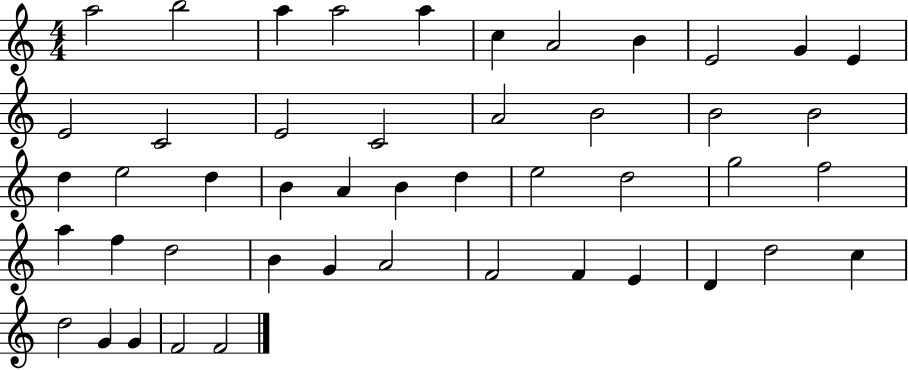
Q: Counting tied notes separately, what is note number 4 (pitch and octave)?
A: A5